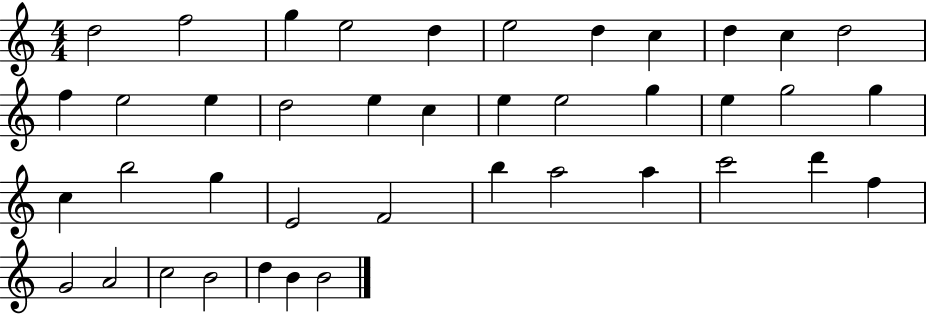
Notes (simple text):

D5/h F5/h G5/q E5/h D5/q E5/h D5/q C5/q D5/q C5/q D5/h F5/q E5/h E5/q D5/h E5/q C5/q E5/q E5/h G5/q E5/q G5/h G5/q C5/q B5/h G5/q E4/h F4/h B5/q A5/h A5/q C6/h D6/q F5/q G4/h A4/h C5/h B4/h D5/q B4/q B4/h